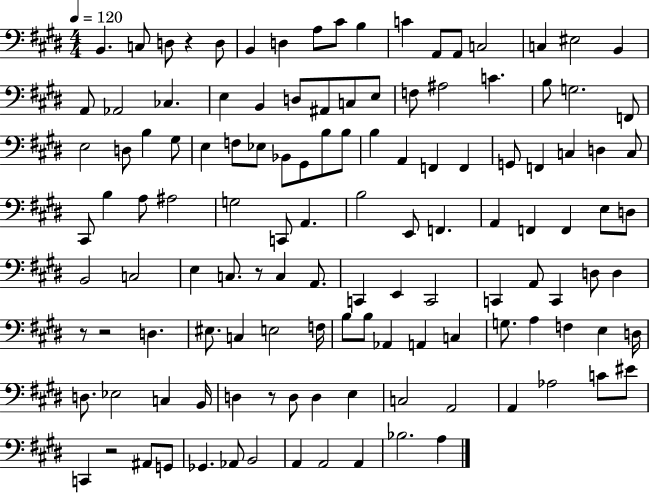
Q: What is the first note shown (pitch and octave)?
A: B2